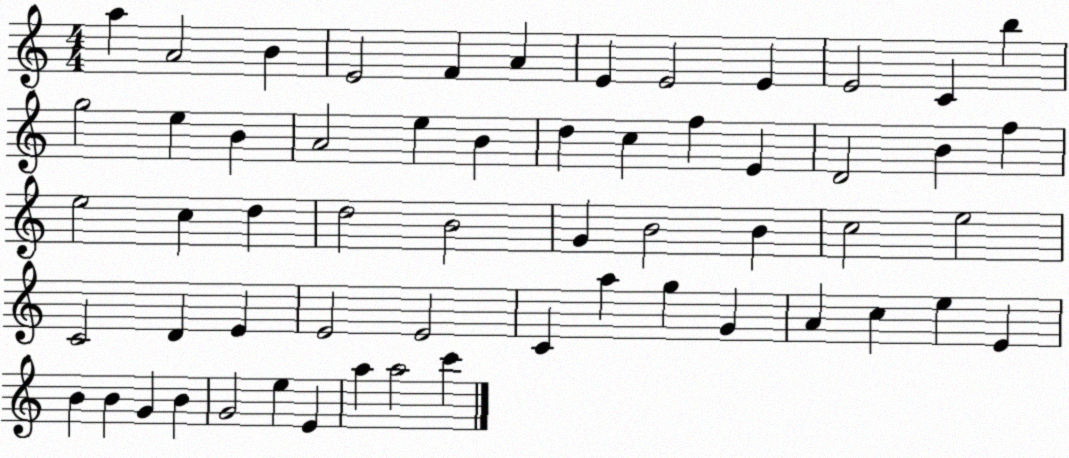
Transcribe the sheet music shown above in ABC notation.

X:1
T:
M:4/4
L:1/8
K:C
a2 A4 B2 | E4 F2 A2 | E2 E4 E2 | E4 C2 b2 |
g4 e2 B2 | A4 e2 B2 | d2 c2 f2 E2 | D4 B2 f2 |
e4 c2 d2 | d4 B4 | G2 B4 B2 | c4 e4 |
C4 D2 E2 | E4 E4 | C2 a2 g2 G2 | A2 c2 e2 E2 |
B2 B2 G2 B2 | G4 e2 E2 | a2 a4 c'2 |]